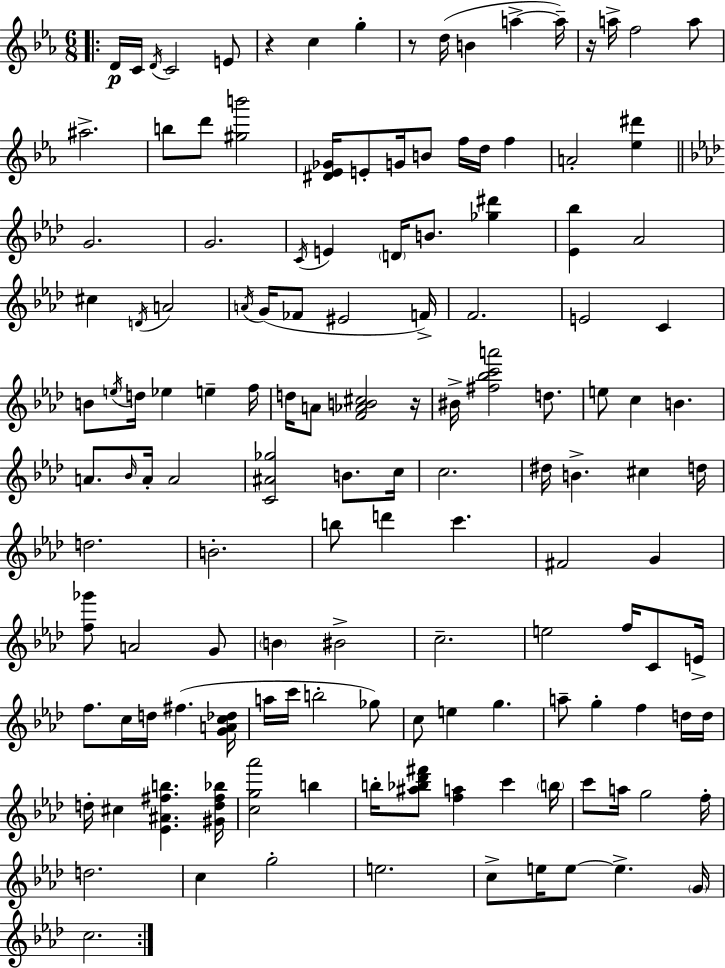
{
  \clef treble
  \numericTimeSignature
  \time 6/8
  \key c \minor
  \repeat volta 2 { \bar ".|:" d'16\p c'16 \acciaccatura { d'16 } c'2 e'8 | r4 c''4 g''4-. | r8 d''16( b'4 a''4->~ a''16--) | r16 a''16-> f''2 a''8 | \break ais''2.-> | b''8 d'''8 <gis'' b'''>2 | <dis' ees' ges'>16 e'8-. g'16 b'8 f''16 d''16 f''4 | a'2-. <ees'' dis'''>4 | \break \bar "||" \break \key aes \major g'2. | g'2. | \acciaccatura { c'16 } e'4 \parenthesize d'16 b'8. <ges'' dis'''>4 | <ees' bes''>4 aes'2 | \break cis''4 \acciaccatura { d'16 } a'2 | \acciaccatura { a'16 }( g'16 fes'8 eis'2 f'16->) | f'2. | e'2 c'4 | \break b'8 \acciaccatura { e''16 } d''16 ees''4 e''4-- f''16 | d''16 a'8 <f' aes' b' cis''>2 r16 | bis'16-> <fis'' bes'' c''' a'''>2 d''8. | e''8 c''4 b'4. | \break a'8. \grace { bes'16 } a'16-. a'2 | <c' ais' ges''>2 b'8. c''16 | c''2. | dis''16 b'4.-> cis''4 d''16 | \break d''2. | b'2.-. | b''8 d'''4 c'''4. | fis'2 g'4 | \break <f'' ges'''>8 a'2 g'8 | \parenthesize b'4 bis'2-> | c''2.-- | e''2 f''16 c'8 e'16-> | \break f''8. c''16 d''16 fis''4.( <g' a' c'' des''>16 | a''16 c'''16 b''2-. ges''8) | c''8 e''4 g''4. | a''8-- g''4-. f''4 d''16 d''16 | \break d''16-. cis''4 <ees' ais' fis'' b''>4. <gis' d'' fis'' bes''>16 | <c'' g'' aes'''>2 b''4 | b''16-. <ais'' bes'' des''' fis'''>8 <f'' a''>4 c'''4 \parenthesize b''16 | c'''8 a''16 g''2 f''16-. | \break d''2. | c''4 g''2-. | e''2. | c''8-> e''16 e''8~ e''4.-> \parenthesize g'16 | \break c''2. | }
}